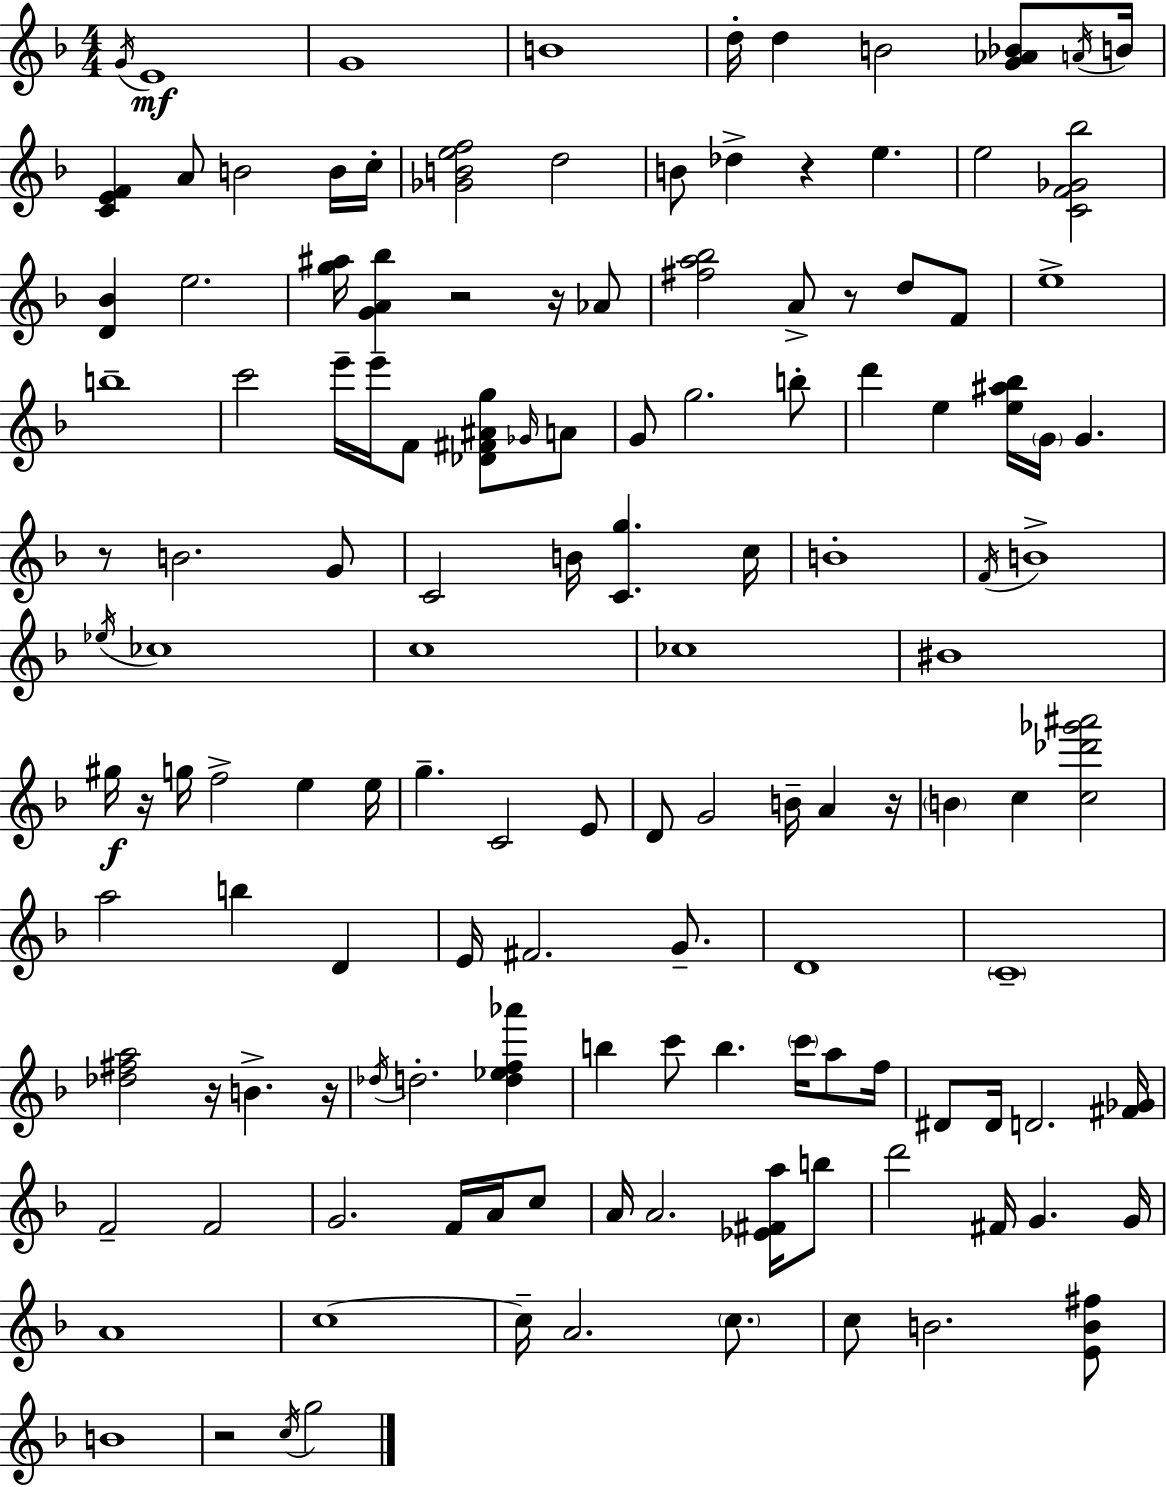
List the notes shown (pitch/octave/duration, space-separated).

{G4/s} E4/w G4/w B4/w D5/s D5/q B4/h [G4,Ab4,Bb4]/e {A4/s} B4/s [C4,E4,F4]/q A4/e B4/h B4/s C5/s [Gb4,B4,E5,F5]/h D5/h B4/e Db5/q R/q E5/q. E5/h [C4,F4,Gb4,Bb5]/h [D4,Bb4]/q E5/h. [G5,A#5]/s [G4,A4,Bb5]/q R/h R/s Ab4/e [F#5,A5,Bb5]/h A4/e R/e D5/e F4/e E5/w B5/w C6/h E6/s E6/s F4/e [Db4,F#4,A#4,G5]/e {Gb4/s} A4/e G4/e G5/h. B5/e D6/q E5/q [E5,A#5,Bb5]/s G4/s G4/q. R/e B4/h. G4/e C4/h B4/s [C4,G5]/q. C5/s B4/w {F4/s} B4/w {Eb5/s} Cb5/w C5/w Cb5/w B#4/w G#5/s R/s G5/s F5/h E5/q E5/s G5/q. C4/h E4/e D4/e G4/h B4/s A4/q R/s B4/q C5/q [C5,Db6,Gb6,A#6]/h A5/h B5/q D4/q E4/s F#4/h. G4/e. D4/w C4/w [Db5,F#5,A5]/h R/s B4/q. R/s {Db5/s} D5/h. [D5,Eb5,F5,Ab6]/q B5/q C6/e B5/q. C6/s A5/e F5/s D#4/e D#4/s D4/h. [F#4,Gb4]/s F4/h F4/h G4/h. F4/s A4/s C5/e A4/s A4/h. [Eb4,F#4,A5]/s B5/e D6/h F#4/s G4/q. G4/s A4/w C5/w C5/s A4/h. C5/e. C5/e B4/h. [E4,B4,F#5]/e B4/w R/h {C5/s} G5/h